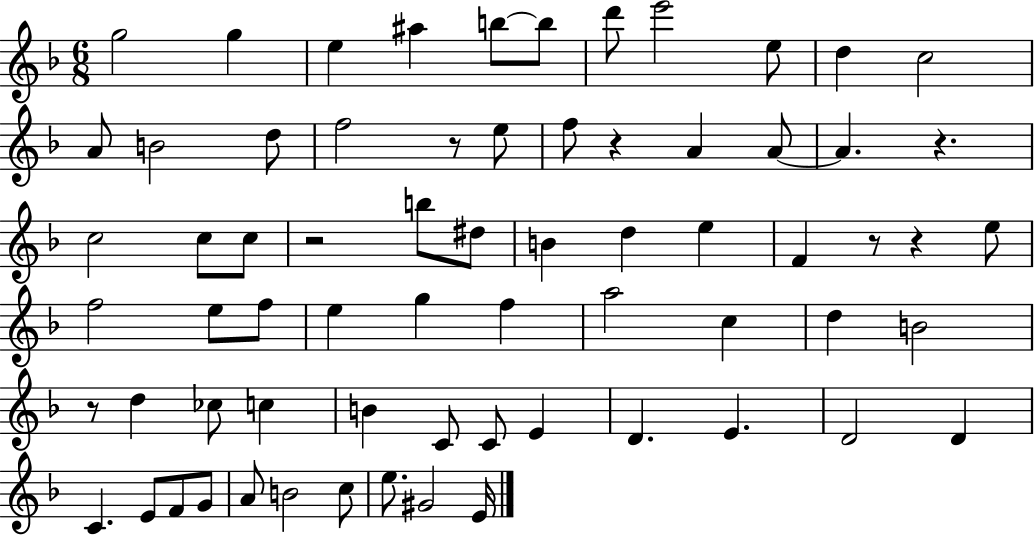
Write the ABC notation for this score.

X:1
T:
M:6/8
L:1/8
K:F
g4 g2 | e2 ^a2 =b- =b | d' e'4 e | d2 c4 |
A =B4 d | f4 z e | f z2 A2 A- | A3 z3 |
c4 c c | z4 =b ^d | =B2 d2 e2 | F2 z z2 e |
f4 e f | e2 g2 f2 | a4 c2 | d2 =B4 |
z d2 _c =c2 | =B2 C C E2 | D3 E3 | D4 D2 |
C3 E F G | A =B4 c | e3/2 ^G4 E/2 |]